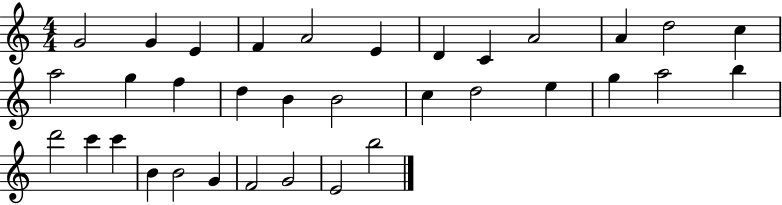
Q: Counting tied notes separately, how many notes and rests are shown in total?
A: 34